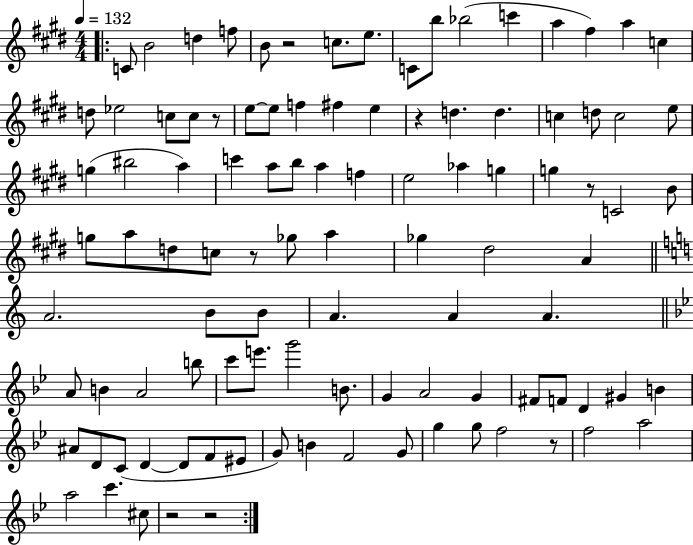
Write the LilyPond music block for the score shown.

{
  \clef treble
  \numericTimeSignature
  \time 4/4
  \key e \major
  \tempo 4 = 132
  \repeat volta 2 { \bar ".|:" c'8 b'2 d''4 f''8 | b'8 r2 c''8. e''8. | c'8 b''8 bes''2( c'''4 | a''4 fis''4) a''4 c''4 | \break d''8 ees''2 c''8 c''8 r8 | e''8~ e''8 f''4 fis''4 e''4 | r4 d''4. d''4. | c''4 d''8 c''2 e''8 | \break g''4( bis''2 a''4) | c'''4 a''8 b''8 a''4 f''4 | e''2 aes''4 g''4 | g''4 r8 c'2 b'8 | \break g''8 a''8 d''8 c''8 r8 ges''8 a''4 | ges''4 dis''2 a'4 | \bar "||" \break \key a \minor a'2. b'8 b'8 | a'4. a'4 a'4. | \bar "||" \break \key g \minor a'8 b'4 a'2 b''8 | c'''8 e'''8. g'''2 b'8. | g'4 a'2 g'4 | fis'8 f'8 d'4 gis'4 b'4 | \break ais'8 d'8 c'8( d'4~ d'8 f'8 eis'8 | g'8) b'4 f'2 g'8 | g''4 g''8 f''2 r8 | f''2 a''2 | \break a''2 c'''4. cis''8 | r2 r2 | }
}